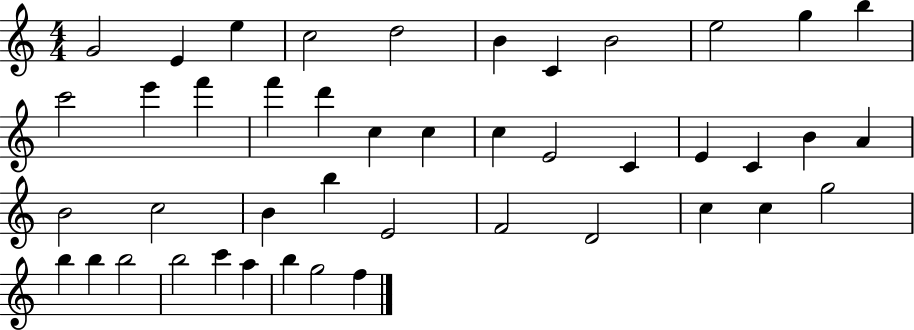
{
  \clef treble
  \numericTimeSignature
  \time 4/4
  \key c \major
  g'2 e'4 e''4 | c''2 d''2 | b'4 c'4 b'2 | e''2 g''4 b''4 | \break c'''2 e'''4 f'''4 | f'''4 d'''4 c''4 c''4 | c''4 e'2 c'4 | e'4 c'4 b'4 a'4 | \break b'2 c''2 | b'4 b''4 e'2 | f'2 d'2 | c''4 c''4 g''2 | \break b''4 b''4 b''2 | b''2 c'''4 a''4 | b''4 g''2 f''4 | \bar "|."
}